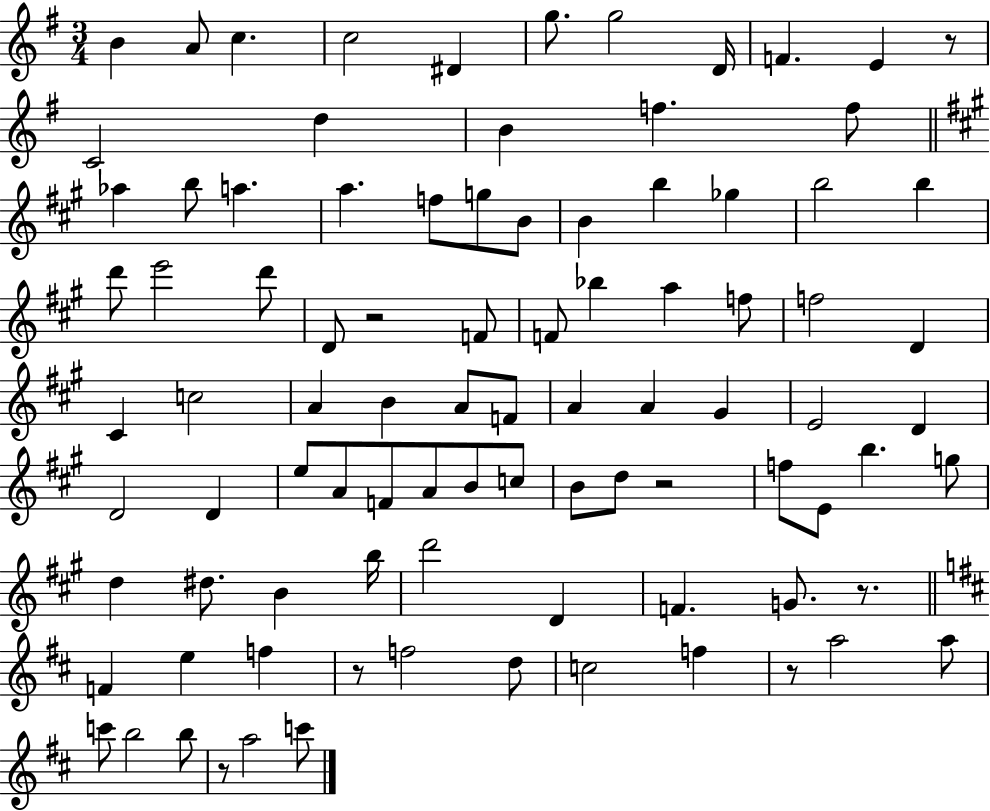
X:1
T:
M:3/4
L:1/8
K:G
B2 A c3 | c4 ^D2 | g3/2 g4 D/2 | =F3 E2 z |
C4 d2 | B2 =f3 =f ||
K:A
_a2 b =a3 | a3 =f =g B | B2 b2 _g2 | b4 b2 |
d' e'4 d' | D z4 =F | =F _b2 a2 =f | =f4 D2 |
C2 =c4 | A2 B2 A =F | A2 A2 G2 | E4 D2 |
D4 D2 | e A =F A B =c | B d z4 | =f E b3 =g |
d2 ^d3/2 B2 b/2 | d'4 D2 | =F3 =G3/2 z3/2 ||
K:D
=F2 e2 =f2 | z =f4 d | =c4 =f2 | z a4 a |
=c' b4 b | z a4 =c' |]